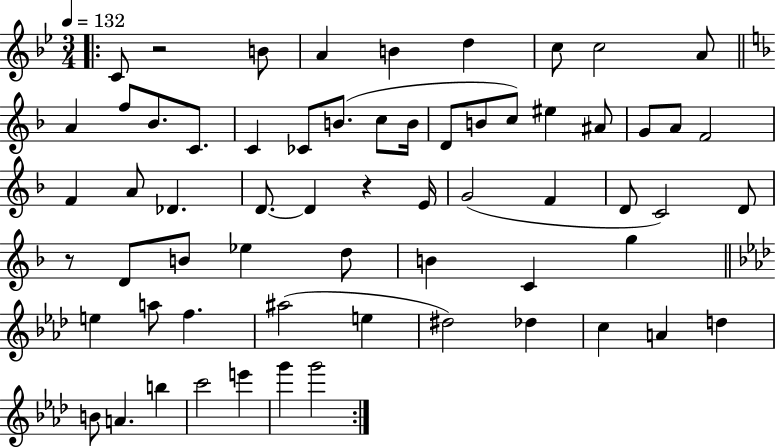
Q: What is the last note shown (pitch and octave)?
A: G6